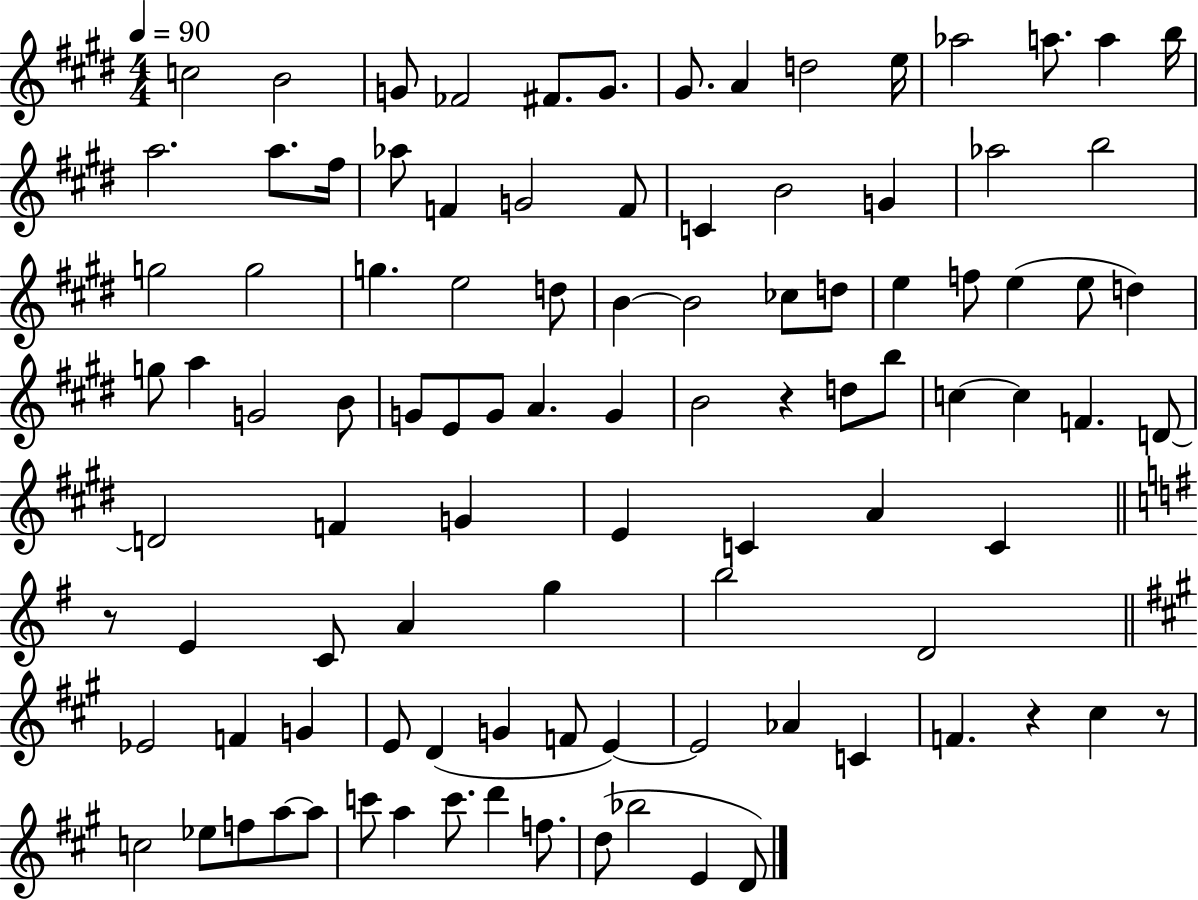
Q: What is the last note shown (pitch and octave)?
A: D4